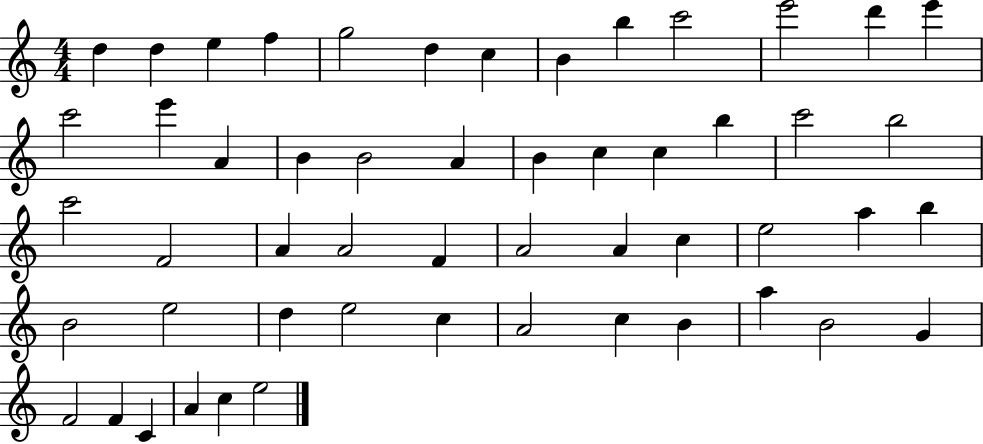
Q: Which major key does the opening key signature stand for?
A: C major